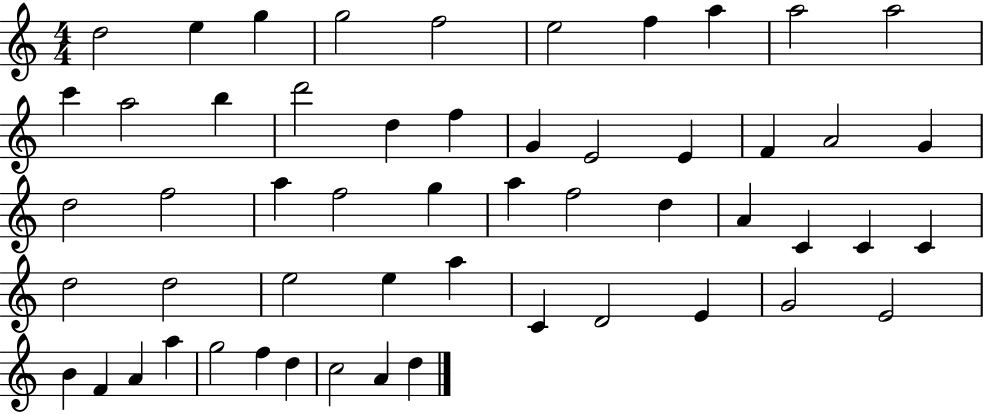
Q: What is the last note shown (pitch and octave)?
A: D5